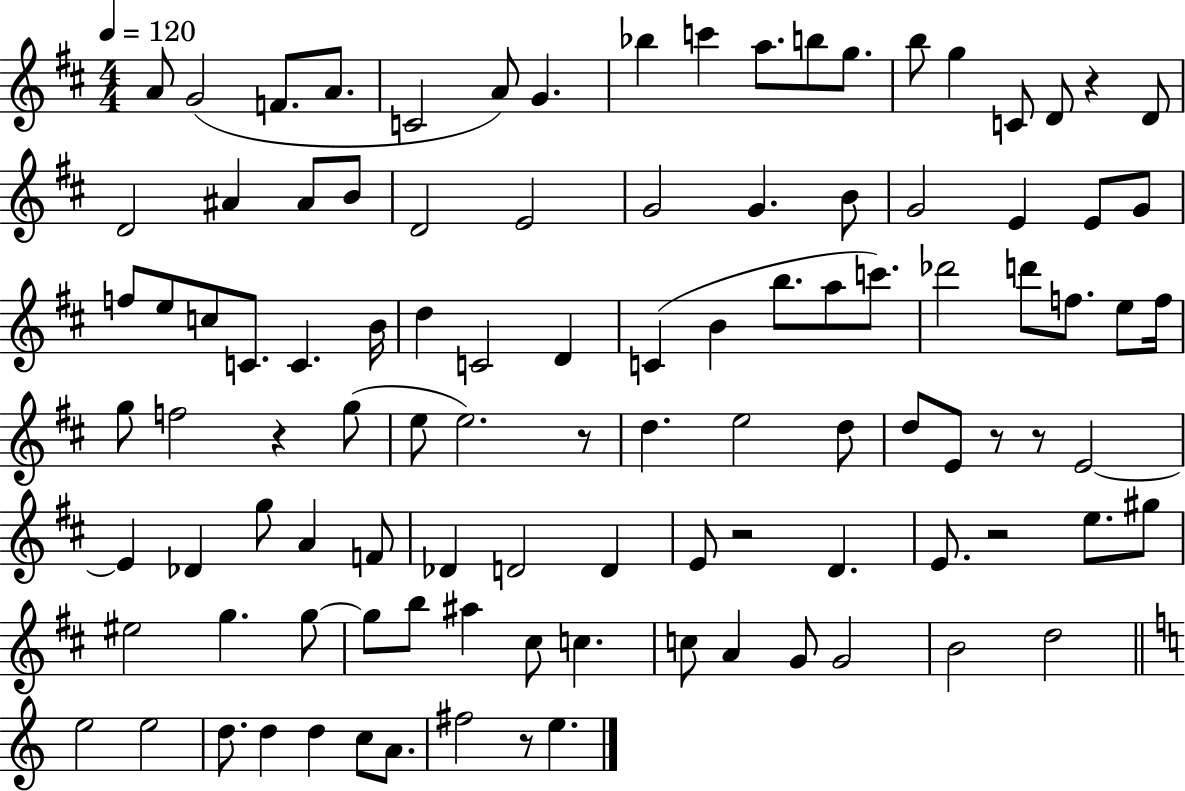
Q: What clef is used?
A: treble